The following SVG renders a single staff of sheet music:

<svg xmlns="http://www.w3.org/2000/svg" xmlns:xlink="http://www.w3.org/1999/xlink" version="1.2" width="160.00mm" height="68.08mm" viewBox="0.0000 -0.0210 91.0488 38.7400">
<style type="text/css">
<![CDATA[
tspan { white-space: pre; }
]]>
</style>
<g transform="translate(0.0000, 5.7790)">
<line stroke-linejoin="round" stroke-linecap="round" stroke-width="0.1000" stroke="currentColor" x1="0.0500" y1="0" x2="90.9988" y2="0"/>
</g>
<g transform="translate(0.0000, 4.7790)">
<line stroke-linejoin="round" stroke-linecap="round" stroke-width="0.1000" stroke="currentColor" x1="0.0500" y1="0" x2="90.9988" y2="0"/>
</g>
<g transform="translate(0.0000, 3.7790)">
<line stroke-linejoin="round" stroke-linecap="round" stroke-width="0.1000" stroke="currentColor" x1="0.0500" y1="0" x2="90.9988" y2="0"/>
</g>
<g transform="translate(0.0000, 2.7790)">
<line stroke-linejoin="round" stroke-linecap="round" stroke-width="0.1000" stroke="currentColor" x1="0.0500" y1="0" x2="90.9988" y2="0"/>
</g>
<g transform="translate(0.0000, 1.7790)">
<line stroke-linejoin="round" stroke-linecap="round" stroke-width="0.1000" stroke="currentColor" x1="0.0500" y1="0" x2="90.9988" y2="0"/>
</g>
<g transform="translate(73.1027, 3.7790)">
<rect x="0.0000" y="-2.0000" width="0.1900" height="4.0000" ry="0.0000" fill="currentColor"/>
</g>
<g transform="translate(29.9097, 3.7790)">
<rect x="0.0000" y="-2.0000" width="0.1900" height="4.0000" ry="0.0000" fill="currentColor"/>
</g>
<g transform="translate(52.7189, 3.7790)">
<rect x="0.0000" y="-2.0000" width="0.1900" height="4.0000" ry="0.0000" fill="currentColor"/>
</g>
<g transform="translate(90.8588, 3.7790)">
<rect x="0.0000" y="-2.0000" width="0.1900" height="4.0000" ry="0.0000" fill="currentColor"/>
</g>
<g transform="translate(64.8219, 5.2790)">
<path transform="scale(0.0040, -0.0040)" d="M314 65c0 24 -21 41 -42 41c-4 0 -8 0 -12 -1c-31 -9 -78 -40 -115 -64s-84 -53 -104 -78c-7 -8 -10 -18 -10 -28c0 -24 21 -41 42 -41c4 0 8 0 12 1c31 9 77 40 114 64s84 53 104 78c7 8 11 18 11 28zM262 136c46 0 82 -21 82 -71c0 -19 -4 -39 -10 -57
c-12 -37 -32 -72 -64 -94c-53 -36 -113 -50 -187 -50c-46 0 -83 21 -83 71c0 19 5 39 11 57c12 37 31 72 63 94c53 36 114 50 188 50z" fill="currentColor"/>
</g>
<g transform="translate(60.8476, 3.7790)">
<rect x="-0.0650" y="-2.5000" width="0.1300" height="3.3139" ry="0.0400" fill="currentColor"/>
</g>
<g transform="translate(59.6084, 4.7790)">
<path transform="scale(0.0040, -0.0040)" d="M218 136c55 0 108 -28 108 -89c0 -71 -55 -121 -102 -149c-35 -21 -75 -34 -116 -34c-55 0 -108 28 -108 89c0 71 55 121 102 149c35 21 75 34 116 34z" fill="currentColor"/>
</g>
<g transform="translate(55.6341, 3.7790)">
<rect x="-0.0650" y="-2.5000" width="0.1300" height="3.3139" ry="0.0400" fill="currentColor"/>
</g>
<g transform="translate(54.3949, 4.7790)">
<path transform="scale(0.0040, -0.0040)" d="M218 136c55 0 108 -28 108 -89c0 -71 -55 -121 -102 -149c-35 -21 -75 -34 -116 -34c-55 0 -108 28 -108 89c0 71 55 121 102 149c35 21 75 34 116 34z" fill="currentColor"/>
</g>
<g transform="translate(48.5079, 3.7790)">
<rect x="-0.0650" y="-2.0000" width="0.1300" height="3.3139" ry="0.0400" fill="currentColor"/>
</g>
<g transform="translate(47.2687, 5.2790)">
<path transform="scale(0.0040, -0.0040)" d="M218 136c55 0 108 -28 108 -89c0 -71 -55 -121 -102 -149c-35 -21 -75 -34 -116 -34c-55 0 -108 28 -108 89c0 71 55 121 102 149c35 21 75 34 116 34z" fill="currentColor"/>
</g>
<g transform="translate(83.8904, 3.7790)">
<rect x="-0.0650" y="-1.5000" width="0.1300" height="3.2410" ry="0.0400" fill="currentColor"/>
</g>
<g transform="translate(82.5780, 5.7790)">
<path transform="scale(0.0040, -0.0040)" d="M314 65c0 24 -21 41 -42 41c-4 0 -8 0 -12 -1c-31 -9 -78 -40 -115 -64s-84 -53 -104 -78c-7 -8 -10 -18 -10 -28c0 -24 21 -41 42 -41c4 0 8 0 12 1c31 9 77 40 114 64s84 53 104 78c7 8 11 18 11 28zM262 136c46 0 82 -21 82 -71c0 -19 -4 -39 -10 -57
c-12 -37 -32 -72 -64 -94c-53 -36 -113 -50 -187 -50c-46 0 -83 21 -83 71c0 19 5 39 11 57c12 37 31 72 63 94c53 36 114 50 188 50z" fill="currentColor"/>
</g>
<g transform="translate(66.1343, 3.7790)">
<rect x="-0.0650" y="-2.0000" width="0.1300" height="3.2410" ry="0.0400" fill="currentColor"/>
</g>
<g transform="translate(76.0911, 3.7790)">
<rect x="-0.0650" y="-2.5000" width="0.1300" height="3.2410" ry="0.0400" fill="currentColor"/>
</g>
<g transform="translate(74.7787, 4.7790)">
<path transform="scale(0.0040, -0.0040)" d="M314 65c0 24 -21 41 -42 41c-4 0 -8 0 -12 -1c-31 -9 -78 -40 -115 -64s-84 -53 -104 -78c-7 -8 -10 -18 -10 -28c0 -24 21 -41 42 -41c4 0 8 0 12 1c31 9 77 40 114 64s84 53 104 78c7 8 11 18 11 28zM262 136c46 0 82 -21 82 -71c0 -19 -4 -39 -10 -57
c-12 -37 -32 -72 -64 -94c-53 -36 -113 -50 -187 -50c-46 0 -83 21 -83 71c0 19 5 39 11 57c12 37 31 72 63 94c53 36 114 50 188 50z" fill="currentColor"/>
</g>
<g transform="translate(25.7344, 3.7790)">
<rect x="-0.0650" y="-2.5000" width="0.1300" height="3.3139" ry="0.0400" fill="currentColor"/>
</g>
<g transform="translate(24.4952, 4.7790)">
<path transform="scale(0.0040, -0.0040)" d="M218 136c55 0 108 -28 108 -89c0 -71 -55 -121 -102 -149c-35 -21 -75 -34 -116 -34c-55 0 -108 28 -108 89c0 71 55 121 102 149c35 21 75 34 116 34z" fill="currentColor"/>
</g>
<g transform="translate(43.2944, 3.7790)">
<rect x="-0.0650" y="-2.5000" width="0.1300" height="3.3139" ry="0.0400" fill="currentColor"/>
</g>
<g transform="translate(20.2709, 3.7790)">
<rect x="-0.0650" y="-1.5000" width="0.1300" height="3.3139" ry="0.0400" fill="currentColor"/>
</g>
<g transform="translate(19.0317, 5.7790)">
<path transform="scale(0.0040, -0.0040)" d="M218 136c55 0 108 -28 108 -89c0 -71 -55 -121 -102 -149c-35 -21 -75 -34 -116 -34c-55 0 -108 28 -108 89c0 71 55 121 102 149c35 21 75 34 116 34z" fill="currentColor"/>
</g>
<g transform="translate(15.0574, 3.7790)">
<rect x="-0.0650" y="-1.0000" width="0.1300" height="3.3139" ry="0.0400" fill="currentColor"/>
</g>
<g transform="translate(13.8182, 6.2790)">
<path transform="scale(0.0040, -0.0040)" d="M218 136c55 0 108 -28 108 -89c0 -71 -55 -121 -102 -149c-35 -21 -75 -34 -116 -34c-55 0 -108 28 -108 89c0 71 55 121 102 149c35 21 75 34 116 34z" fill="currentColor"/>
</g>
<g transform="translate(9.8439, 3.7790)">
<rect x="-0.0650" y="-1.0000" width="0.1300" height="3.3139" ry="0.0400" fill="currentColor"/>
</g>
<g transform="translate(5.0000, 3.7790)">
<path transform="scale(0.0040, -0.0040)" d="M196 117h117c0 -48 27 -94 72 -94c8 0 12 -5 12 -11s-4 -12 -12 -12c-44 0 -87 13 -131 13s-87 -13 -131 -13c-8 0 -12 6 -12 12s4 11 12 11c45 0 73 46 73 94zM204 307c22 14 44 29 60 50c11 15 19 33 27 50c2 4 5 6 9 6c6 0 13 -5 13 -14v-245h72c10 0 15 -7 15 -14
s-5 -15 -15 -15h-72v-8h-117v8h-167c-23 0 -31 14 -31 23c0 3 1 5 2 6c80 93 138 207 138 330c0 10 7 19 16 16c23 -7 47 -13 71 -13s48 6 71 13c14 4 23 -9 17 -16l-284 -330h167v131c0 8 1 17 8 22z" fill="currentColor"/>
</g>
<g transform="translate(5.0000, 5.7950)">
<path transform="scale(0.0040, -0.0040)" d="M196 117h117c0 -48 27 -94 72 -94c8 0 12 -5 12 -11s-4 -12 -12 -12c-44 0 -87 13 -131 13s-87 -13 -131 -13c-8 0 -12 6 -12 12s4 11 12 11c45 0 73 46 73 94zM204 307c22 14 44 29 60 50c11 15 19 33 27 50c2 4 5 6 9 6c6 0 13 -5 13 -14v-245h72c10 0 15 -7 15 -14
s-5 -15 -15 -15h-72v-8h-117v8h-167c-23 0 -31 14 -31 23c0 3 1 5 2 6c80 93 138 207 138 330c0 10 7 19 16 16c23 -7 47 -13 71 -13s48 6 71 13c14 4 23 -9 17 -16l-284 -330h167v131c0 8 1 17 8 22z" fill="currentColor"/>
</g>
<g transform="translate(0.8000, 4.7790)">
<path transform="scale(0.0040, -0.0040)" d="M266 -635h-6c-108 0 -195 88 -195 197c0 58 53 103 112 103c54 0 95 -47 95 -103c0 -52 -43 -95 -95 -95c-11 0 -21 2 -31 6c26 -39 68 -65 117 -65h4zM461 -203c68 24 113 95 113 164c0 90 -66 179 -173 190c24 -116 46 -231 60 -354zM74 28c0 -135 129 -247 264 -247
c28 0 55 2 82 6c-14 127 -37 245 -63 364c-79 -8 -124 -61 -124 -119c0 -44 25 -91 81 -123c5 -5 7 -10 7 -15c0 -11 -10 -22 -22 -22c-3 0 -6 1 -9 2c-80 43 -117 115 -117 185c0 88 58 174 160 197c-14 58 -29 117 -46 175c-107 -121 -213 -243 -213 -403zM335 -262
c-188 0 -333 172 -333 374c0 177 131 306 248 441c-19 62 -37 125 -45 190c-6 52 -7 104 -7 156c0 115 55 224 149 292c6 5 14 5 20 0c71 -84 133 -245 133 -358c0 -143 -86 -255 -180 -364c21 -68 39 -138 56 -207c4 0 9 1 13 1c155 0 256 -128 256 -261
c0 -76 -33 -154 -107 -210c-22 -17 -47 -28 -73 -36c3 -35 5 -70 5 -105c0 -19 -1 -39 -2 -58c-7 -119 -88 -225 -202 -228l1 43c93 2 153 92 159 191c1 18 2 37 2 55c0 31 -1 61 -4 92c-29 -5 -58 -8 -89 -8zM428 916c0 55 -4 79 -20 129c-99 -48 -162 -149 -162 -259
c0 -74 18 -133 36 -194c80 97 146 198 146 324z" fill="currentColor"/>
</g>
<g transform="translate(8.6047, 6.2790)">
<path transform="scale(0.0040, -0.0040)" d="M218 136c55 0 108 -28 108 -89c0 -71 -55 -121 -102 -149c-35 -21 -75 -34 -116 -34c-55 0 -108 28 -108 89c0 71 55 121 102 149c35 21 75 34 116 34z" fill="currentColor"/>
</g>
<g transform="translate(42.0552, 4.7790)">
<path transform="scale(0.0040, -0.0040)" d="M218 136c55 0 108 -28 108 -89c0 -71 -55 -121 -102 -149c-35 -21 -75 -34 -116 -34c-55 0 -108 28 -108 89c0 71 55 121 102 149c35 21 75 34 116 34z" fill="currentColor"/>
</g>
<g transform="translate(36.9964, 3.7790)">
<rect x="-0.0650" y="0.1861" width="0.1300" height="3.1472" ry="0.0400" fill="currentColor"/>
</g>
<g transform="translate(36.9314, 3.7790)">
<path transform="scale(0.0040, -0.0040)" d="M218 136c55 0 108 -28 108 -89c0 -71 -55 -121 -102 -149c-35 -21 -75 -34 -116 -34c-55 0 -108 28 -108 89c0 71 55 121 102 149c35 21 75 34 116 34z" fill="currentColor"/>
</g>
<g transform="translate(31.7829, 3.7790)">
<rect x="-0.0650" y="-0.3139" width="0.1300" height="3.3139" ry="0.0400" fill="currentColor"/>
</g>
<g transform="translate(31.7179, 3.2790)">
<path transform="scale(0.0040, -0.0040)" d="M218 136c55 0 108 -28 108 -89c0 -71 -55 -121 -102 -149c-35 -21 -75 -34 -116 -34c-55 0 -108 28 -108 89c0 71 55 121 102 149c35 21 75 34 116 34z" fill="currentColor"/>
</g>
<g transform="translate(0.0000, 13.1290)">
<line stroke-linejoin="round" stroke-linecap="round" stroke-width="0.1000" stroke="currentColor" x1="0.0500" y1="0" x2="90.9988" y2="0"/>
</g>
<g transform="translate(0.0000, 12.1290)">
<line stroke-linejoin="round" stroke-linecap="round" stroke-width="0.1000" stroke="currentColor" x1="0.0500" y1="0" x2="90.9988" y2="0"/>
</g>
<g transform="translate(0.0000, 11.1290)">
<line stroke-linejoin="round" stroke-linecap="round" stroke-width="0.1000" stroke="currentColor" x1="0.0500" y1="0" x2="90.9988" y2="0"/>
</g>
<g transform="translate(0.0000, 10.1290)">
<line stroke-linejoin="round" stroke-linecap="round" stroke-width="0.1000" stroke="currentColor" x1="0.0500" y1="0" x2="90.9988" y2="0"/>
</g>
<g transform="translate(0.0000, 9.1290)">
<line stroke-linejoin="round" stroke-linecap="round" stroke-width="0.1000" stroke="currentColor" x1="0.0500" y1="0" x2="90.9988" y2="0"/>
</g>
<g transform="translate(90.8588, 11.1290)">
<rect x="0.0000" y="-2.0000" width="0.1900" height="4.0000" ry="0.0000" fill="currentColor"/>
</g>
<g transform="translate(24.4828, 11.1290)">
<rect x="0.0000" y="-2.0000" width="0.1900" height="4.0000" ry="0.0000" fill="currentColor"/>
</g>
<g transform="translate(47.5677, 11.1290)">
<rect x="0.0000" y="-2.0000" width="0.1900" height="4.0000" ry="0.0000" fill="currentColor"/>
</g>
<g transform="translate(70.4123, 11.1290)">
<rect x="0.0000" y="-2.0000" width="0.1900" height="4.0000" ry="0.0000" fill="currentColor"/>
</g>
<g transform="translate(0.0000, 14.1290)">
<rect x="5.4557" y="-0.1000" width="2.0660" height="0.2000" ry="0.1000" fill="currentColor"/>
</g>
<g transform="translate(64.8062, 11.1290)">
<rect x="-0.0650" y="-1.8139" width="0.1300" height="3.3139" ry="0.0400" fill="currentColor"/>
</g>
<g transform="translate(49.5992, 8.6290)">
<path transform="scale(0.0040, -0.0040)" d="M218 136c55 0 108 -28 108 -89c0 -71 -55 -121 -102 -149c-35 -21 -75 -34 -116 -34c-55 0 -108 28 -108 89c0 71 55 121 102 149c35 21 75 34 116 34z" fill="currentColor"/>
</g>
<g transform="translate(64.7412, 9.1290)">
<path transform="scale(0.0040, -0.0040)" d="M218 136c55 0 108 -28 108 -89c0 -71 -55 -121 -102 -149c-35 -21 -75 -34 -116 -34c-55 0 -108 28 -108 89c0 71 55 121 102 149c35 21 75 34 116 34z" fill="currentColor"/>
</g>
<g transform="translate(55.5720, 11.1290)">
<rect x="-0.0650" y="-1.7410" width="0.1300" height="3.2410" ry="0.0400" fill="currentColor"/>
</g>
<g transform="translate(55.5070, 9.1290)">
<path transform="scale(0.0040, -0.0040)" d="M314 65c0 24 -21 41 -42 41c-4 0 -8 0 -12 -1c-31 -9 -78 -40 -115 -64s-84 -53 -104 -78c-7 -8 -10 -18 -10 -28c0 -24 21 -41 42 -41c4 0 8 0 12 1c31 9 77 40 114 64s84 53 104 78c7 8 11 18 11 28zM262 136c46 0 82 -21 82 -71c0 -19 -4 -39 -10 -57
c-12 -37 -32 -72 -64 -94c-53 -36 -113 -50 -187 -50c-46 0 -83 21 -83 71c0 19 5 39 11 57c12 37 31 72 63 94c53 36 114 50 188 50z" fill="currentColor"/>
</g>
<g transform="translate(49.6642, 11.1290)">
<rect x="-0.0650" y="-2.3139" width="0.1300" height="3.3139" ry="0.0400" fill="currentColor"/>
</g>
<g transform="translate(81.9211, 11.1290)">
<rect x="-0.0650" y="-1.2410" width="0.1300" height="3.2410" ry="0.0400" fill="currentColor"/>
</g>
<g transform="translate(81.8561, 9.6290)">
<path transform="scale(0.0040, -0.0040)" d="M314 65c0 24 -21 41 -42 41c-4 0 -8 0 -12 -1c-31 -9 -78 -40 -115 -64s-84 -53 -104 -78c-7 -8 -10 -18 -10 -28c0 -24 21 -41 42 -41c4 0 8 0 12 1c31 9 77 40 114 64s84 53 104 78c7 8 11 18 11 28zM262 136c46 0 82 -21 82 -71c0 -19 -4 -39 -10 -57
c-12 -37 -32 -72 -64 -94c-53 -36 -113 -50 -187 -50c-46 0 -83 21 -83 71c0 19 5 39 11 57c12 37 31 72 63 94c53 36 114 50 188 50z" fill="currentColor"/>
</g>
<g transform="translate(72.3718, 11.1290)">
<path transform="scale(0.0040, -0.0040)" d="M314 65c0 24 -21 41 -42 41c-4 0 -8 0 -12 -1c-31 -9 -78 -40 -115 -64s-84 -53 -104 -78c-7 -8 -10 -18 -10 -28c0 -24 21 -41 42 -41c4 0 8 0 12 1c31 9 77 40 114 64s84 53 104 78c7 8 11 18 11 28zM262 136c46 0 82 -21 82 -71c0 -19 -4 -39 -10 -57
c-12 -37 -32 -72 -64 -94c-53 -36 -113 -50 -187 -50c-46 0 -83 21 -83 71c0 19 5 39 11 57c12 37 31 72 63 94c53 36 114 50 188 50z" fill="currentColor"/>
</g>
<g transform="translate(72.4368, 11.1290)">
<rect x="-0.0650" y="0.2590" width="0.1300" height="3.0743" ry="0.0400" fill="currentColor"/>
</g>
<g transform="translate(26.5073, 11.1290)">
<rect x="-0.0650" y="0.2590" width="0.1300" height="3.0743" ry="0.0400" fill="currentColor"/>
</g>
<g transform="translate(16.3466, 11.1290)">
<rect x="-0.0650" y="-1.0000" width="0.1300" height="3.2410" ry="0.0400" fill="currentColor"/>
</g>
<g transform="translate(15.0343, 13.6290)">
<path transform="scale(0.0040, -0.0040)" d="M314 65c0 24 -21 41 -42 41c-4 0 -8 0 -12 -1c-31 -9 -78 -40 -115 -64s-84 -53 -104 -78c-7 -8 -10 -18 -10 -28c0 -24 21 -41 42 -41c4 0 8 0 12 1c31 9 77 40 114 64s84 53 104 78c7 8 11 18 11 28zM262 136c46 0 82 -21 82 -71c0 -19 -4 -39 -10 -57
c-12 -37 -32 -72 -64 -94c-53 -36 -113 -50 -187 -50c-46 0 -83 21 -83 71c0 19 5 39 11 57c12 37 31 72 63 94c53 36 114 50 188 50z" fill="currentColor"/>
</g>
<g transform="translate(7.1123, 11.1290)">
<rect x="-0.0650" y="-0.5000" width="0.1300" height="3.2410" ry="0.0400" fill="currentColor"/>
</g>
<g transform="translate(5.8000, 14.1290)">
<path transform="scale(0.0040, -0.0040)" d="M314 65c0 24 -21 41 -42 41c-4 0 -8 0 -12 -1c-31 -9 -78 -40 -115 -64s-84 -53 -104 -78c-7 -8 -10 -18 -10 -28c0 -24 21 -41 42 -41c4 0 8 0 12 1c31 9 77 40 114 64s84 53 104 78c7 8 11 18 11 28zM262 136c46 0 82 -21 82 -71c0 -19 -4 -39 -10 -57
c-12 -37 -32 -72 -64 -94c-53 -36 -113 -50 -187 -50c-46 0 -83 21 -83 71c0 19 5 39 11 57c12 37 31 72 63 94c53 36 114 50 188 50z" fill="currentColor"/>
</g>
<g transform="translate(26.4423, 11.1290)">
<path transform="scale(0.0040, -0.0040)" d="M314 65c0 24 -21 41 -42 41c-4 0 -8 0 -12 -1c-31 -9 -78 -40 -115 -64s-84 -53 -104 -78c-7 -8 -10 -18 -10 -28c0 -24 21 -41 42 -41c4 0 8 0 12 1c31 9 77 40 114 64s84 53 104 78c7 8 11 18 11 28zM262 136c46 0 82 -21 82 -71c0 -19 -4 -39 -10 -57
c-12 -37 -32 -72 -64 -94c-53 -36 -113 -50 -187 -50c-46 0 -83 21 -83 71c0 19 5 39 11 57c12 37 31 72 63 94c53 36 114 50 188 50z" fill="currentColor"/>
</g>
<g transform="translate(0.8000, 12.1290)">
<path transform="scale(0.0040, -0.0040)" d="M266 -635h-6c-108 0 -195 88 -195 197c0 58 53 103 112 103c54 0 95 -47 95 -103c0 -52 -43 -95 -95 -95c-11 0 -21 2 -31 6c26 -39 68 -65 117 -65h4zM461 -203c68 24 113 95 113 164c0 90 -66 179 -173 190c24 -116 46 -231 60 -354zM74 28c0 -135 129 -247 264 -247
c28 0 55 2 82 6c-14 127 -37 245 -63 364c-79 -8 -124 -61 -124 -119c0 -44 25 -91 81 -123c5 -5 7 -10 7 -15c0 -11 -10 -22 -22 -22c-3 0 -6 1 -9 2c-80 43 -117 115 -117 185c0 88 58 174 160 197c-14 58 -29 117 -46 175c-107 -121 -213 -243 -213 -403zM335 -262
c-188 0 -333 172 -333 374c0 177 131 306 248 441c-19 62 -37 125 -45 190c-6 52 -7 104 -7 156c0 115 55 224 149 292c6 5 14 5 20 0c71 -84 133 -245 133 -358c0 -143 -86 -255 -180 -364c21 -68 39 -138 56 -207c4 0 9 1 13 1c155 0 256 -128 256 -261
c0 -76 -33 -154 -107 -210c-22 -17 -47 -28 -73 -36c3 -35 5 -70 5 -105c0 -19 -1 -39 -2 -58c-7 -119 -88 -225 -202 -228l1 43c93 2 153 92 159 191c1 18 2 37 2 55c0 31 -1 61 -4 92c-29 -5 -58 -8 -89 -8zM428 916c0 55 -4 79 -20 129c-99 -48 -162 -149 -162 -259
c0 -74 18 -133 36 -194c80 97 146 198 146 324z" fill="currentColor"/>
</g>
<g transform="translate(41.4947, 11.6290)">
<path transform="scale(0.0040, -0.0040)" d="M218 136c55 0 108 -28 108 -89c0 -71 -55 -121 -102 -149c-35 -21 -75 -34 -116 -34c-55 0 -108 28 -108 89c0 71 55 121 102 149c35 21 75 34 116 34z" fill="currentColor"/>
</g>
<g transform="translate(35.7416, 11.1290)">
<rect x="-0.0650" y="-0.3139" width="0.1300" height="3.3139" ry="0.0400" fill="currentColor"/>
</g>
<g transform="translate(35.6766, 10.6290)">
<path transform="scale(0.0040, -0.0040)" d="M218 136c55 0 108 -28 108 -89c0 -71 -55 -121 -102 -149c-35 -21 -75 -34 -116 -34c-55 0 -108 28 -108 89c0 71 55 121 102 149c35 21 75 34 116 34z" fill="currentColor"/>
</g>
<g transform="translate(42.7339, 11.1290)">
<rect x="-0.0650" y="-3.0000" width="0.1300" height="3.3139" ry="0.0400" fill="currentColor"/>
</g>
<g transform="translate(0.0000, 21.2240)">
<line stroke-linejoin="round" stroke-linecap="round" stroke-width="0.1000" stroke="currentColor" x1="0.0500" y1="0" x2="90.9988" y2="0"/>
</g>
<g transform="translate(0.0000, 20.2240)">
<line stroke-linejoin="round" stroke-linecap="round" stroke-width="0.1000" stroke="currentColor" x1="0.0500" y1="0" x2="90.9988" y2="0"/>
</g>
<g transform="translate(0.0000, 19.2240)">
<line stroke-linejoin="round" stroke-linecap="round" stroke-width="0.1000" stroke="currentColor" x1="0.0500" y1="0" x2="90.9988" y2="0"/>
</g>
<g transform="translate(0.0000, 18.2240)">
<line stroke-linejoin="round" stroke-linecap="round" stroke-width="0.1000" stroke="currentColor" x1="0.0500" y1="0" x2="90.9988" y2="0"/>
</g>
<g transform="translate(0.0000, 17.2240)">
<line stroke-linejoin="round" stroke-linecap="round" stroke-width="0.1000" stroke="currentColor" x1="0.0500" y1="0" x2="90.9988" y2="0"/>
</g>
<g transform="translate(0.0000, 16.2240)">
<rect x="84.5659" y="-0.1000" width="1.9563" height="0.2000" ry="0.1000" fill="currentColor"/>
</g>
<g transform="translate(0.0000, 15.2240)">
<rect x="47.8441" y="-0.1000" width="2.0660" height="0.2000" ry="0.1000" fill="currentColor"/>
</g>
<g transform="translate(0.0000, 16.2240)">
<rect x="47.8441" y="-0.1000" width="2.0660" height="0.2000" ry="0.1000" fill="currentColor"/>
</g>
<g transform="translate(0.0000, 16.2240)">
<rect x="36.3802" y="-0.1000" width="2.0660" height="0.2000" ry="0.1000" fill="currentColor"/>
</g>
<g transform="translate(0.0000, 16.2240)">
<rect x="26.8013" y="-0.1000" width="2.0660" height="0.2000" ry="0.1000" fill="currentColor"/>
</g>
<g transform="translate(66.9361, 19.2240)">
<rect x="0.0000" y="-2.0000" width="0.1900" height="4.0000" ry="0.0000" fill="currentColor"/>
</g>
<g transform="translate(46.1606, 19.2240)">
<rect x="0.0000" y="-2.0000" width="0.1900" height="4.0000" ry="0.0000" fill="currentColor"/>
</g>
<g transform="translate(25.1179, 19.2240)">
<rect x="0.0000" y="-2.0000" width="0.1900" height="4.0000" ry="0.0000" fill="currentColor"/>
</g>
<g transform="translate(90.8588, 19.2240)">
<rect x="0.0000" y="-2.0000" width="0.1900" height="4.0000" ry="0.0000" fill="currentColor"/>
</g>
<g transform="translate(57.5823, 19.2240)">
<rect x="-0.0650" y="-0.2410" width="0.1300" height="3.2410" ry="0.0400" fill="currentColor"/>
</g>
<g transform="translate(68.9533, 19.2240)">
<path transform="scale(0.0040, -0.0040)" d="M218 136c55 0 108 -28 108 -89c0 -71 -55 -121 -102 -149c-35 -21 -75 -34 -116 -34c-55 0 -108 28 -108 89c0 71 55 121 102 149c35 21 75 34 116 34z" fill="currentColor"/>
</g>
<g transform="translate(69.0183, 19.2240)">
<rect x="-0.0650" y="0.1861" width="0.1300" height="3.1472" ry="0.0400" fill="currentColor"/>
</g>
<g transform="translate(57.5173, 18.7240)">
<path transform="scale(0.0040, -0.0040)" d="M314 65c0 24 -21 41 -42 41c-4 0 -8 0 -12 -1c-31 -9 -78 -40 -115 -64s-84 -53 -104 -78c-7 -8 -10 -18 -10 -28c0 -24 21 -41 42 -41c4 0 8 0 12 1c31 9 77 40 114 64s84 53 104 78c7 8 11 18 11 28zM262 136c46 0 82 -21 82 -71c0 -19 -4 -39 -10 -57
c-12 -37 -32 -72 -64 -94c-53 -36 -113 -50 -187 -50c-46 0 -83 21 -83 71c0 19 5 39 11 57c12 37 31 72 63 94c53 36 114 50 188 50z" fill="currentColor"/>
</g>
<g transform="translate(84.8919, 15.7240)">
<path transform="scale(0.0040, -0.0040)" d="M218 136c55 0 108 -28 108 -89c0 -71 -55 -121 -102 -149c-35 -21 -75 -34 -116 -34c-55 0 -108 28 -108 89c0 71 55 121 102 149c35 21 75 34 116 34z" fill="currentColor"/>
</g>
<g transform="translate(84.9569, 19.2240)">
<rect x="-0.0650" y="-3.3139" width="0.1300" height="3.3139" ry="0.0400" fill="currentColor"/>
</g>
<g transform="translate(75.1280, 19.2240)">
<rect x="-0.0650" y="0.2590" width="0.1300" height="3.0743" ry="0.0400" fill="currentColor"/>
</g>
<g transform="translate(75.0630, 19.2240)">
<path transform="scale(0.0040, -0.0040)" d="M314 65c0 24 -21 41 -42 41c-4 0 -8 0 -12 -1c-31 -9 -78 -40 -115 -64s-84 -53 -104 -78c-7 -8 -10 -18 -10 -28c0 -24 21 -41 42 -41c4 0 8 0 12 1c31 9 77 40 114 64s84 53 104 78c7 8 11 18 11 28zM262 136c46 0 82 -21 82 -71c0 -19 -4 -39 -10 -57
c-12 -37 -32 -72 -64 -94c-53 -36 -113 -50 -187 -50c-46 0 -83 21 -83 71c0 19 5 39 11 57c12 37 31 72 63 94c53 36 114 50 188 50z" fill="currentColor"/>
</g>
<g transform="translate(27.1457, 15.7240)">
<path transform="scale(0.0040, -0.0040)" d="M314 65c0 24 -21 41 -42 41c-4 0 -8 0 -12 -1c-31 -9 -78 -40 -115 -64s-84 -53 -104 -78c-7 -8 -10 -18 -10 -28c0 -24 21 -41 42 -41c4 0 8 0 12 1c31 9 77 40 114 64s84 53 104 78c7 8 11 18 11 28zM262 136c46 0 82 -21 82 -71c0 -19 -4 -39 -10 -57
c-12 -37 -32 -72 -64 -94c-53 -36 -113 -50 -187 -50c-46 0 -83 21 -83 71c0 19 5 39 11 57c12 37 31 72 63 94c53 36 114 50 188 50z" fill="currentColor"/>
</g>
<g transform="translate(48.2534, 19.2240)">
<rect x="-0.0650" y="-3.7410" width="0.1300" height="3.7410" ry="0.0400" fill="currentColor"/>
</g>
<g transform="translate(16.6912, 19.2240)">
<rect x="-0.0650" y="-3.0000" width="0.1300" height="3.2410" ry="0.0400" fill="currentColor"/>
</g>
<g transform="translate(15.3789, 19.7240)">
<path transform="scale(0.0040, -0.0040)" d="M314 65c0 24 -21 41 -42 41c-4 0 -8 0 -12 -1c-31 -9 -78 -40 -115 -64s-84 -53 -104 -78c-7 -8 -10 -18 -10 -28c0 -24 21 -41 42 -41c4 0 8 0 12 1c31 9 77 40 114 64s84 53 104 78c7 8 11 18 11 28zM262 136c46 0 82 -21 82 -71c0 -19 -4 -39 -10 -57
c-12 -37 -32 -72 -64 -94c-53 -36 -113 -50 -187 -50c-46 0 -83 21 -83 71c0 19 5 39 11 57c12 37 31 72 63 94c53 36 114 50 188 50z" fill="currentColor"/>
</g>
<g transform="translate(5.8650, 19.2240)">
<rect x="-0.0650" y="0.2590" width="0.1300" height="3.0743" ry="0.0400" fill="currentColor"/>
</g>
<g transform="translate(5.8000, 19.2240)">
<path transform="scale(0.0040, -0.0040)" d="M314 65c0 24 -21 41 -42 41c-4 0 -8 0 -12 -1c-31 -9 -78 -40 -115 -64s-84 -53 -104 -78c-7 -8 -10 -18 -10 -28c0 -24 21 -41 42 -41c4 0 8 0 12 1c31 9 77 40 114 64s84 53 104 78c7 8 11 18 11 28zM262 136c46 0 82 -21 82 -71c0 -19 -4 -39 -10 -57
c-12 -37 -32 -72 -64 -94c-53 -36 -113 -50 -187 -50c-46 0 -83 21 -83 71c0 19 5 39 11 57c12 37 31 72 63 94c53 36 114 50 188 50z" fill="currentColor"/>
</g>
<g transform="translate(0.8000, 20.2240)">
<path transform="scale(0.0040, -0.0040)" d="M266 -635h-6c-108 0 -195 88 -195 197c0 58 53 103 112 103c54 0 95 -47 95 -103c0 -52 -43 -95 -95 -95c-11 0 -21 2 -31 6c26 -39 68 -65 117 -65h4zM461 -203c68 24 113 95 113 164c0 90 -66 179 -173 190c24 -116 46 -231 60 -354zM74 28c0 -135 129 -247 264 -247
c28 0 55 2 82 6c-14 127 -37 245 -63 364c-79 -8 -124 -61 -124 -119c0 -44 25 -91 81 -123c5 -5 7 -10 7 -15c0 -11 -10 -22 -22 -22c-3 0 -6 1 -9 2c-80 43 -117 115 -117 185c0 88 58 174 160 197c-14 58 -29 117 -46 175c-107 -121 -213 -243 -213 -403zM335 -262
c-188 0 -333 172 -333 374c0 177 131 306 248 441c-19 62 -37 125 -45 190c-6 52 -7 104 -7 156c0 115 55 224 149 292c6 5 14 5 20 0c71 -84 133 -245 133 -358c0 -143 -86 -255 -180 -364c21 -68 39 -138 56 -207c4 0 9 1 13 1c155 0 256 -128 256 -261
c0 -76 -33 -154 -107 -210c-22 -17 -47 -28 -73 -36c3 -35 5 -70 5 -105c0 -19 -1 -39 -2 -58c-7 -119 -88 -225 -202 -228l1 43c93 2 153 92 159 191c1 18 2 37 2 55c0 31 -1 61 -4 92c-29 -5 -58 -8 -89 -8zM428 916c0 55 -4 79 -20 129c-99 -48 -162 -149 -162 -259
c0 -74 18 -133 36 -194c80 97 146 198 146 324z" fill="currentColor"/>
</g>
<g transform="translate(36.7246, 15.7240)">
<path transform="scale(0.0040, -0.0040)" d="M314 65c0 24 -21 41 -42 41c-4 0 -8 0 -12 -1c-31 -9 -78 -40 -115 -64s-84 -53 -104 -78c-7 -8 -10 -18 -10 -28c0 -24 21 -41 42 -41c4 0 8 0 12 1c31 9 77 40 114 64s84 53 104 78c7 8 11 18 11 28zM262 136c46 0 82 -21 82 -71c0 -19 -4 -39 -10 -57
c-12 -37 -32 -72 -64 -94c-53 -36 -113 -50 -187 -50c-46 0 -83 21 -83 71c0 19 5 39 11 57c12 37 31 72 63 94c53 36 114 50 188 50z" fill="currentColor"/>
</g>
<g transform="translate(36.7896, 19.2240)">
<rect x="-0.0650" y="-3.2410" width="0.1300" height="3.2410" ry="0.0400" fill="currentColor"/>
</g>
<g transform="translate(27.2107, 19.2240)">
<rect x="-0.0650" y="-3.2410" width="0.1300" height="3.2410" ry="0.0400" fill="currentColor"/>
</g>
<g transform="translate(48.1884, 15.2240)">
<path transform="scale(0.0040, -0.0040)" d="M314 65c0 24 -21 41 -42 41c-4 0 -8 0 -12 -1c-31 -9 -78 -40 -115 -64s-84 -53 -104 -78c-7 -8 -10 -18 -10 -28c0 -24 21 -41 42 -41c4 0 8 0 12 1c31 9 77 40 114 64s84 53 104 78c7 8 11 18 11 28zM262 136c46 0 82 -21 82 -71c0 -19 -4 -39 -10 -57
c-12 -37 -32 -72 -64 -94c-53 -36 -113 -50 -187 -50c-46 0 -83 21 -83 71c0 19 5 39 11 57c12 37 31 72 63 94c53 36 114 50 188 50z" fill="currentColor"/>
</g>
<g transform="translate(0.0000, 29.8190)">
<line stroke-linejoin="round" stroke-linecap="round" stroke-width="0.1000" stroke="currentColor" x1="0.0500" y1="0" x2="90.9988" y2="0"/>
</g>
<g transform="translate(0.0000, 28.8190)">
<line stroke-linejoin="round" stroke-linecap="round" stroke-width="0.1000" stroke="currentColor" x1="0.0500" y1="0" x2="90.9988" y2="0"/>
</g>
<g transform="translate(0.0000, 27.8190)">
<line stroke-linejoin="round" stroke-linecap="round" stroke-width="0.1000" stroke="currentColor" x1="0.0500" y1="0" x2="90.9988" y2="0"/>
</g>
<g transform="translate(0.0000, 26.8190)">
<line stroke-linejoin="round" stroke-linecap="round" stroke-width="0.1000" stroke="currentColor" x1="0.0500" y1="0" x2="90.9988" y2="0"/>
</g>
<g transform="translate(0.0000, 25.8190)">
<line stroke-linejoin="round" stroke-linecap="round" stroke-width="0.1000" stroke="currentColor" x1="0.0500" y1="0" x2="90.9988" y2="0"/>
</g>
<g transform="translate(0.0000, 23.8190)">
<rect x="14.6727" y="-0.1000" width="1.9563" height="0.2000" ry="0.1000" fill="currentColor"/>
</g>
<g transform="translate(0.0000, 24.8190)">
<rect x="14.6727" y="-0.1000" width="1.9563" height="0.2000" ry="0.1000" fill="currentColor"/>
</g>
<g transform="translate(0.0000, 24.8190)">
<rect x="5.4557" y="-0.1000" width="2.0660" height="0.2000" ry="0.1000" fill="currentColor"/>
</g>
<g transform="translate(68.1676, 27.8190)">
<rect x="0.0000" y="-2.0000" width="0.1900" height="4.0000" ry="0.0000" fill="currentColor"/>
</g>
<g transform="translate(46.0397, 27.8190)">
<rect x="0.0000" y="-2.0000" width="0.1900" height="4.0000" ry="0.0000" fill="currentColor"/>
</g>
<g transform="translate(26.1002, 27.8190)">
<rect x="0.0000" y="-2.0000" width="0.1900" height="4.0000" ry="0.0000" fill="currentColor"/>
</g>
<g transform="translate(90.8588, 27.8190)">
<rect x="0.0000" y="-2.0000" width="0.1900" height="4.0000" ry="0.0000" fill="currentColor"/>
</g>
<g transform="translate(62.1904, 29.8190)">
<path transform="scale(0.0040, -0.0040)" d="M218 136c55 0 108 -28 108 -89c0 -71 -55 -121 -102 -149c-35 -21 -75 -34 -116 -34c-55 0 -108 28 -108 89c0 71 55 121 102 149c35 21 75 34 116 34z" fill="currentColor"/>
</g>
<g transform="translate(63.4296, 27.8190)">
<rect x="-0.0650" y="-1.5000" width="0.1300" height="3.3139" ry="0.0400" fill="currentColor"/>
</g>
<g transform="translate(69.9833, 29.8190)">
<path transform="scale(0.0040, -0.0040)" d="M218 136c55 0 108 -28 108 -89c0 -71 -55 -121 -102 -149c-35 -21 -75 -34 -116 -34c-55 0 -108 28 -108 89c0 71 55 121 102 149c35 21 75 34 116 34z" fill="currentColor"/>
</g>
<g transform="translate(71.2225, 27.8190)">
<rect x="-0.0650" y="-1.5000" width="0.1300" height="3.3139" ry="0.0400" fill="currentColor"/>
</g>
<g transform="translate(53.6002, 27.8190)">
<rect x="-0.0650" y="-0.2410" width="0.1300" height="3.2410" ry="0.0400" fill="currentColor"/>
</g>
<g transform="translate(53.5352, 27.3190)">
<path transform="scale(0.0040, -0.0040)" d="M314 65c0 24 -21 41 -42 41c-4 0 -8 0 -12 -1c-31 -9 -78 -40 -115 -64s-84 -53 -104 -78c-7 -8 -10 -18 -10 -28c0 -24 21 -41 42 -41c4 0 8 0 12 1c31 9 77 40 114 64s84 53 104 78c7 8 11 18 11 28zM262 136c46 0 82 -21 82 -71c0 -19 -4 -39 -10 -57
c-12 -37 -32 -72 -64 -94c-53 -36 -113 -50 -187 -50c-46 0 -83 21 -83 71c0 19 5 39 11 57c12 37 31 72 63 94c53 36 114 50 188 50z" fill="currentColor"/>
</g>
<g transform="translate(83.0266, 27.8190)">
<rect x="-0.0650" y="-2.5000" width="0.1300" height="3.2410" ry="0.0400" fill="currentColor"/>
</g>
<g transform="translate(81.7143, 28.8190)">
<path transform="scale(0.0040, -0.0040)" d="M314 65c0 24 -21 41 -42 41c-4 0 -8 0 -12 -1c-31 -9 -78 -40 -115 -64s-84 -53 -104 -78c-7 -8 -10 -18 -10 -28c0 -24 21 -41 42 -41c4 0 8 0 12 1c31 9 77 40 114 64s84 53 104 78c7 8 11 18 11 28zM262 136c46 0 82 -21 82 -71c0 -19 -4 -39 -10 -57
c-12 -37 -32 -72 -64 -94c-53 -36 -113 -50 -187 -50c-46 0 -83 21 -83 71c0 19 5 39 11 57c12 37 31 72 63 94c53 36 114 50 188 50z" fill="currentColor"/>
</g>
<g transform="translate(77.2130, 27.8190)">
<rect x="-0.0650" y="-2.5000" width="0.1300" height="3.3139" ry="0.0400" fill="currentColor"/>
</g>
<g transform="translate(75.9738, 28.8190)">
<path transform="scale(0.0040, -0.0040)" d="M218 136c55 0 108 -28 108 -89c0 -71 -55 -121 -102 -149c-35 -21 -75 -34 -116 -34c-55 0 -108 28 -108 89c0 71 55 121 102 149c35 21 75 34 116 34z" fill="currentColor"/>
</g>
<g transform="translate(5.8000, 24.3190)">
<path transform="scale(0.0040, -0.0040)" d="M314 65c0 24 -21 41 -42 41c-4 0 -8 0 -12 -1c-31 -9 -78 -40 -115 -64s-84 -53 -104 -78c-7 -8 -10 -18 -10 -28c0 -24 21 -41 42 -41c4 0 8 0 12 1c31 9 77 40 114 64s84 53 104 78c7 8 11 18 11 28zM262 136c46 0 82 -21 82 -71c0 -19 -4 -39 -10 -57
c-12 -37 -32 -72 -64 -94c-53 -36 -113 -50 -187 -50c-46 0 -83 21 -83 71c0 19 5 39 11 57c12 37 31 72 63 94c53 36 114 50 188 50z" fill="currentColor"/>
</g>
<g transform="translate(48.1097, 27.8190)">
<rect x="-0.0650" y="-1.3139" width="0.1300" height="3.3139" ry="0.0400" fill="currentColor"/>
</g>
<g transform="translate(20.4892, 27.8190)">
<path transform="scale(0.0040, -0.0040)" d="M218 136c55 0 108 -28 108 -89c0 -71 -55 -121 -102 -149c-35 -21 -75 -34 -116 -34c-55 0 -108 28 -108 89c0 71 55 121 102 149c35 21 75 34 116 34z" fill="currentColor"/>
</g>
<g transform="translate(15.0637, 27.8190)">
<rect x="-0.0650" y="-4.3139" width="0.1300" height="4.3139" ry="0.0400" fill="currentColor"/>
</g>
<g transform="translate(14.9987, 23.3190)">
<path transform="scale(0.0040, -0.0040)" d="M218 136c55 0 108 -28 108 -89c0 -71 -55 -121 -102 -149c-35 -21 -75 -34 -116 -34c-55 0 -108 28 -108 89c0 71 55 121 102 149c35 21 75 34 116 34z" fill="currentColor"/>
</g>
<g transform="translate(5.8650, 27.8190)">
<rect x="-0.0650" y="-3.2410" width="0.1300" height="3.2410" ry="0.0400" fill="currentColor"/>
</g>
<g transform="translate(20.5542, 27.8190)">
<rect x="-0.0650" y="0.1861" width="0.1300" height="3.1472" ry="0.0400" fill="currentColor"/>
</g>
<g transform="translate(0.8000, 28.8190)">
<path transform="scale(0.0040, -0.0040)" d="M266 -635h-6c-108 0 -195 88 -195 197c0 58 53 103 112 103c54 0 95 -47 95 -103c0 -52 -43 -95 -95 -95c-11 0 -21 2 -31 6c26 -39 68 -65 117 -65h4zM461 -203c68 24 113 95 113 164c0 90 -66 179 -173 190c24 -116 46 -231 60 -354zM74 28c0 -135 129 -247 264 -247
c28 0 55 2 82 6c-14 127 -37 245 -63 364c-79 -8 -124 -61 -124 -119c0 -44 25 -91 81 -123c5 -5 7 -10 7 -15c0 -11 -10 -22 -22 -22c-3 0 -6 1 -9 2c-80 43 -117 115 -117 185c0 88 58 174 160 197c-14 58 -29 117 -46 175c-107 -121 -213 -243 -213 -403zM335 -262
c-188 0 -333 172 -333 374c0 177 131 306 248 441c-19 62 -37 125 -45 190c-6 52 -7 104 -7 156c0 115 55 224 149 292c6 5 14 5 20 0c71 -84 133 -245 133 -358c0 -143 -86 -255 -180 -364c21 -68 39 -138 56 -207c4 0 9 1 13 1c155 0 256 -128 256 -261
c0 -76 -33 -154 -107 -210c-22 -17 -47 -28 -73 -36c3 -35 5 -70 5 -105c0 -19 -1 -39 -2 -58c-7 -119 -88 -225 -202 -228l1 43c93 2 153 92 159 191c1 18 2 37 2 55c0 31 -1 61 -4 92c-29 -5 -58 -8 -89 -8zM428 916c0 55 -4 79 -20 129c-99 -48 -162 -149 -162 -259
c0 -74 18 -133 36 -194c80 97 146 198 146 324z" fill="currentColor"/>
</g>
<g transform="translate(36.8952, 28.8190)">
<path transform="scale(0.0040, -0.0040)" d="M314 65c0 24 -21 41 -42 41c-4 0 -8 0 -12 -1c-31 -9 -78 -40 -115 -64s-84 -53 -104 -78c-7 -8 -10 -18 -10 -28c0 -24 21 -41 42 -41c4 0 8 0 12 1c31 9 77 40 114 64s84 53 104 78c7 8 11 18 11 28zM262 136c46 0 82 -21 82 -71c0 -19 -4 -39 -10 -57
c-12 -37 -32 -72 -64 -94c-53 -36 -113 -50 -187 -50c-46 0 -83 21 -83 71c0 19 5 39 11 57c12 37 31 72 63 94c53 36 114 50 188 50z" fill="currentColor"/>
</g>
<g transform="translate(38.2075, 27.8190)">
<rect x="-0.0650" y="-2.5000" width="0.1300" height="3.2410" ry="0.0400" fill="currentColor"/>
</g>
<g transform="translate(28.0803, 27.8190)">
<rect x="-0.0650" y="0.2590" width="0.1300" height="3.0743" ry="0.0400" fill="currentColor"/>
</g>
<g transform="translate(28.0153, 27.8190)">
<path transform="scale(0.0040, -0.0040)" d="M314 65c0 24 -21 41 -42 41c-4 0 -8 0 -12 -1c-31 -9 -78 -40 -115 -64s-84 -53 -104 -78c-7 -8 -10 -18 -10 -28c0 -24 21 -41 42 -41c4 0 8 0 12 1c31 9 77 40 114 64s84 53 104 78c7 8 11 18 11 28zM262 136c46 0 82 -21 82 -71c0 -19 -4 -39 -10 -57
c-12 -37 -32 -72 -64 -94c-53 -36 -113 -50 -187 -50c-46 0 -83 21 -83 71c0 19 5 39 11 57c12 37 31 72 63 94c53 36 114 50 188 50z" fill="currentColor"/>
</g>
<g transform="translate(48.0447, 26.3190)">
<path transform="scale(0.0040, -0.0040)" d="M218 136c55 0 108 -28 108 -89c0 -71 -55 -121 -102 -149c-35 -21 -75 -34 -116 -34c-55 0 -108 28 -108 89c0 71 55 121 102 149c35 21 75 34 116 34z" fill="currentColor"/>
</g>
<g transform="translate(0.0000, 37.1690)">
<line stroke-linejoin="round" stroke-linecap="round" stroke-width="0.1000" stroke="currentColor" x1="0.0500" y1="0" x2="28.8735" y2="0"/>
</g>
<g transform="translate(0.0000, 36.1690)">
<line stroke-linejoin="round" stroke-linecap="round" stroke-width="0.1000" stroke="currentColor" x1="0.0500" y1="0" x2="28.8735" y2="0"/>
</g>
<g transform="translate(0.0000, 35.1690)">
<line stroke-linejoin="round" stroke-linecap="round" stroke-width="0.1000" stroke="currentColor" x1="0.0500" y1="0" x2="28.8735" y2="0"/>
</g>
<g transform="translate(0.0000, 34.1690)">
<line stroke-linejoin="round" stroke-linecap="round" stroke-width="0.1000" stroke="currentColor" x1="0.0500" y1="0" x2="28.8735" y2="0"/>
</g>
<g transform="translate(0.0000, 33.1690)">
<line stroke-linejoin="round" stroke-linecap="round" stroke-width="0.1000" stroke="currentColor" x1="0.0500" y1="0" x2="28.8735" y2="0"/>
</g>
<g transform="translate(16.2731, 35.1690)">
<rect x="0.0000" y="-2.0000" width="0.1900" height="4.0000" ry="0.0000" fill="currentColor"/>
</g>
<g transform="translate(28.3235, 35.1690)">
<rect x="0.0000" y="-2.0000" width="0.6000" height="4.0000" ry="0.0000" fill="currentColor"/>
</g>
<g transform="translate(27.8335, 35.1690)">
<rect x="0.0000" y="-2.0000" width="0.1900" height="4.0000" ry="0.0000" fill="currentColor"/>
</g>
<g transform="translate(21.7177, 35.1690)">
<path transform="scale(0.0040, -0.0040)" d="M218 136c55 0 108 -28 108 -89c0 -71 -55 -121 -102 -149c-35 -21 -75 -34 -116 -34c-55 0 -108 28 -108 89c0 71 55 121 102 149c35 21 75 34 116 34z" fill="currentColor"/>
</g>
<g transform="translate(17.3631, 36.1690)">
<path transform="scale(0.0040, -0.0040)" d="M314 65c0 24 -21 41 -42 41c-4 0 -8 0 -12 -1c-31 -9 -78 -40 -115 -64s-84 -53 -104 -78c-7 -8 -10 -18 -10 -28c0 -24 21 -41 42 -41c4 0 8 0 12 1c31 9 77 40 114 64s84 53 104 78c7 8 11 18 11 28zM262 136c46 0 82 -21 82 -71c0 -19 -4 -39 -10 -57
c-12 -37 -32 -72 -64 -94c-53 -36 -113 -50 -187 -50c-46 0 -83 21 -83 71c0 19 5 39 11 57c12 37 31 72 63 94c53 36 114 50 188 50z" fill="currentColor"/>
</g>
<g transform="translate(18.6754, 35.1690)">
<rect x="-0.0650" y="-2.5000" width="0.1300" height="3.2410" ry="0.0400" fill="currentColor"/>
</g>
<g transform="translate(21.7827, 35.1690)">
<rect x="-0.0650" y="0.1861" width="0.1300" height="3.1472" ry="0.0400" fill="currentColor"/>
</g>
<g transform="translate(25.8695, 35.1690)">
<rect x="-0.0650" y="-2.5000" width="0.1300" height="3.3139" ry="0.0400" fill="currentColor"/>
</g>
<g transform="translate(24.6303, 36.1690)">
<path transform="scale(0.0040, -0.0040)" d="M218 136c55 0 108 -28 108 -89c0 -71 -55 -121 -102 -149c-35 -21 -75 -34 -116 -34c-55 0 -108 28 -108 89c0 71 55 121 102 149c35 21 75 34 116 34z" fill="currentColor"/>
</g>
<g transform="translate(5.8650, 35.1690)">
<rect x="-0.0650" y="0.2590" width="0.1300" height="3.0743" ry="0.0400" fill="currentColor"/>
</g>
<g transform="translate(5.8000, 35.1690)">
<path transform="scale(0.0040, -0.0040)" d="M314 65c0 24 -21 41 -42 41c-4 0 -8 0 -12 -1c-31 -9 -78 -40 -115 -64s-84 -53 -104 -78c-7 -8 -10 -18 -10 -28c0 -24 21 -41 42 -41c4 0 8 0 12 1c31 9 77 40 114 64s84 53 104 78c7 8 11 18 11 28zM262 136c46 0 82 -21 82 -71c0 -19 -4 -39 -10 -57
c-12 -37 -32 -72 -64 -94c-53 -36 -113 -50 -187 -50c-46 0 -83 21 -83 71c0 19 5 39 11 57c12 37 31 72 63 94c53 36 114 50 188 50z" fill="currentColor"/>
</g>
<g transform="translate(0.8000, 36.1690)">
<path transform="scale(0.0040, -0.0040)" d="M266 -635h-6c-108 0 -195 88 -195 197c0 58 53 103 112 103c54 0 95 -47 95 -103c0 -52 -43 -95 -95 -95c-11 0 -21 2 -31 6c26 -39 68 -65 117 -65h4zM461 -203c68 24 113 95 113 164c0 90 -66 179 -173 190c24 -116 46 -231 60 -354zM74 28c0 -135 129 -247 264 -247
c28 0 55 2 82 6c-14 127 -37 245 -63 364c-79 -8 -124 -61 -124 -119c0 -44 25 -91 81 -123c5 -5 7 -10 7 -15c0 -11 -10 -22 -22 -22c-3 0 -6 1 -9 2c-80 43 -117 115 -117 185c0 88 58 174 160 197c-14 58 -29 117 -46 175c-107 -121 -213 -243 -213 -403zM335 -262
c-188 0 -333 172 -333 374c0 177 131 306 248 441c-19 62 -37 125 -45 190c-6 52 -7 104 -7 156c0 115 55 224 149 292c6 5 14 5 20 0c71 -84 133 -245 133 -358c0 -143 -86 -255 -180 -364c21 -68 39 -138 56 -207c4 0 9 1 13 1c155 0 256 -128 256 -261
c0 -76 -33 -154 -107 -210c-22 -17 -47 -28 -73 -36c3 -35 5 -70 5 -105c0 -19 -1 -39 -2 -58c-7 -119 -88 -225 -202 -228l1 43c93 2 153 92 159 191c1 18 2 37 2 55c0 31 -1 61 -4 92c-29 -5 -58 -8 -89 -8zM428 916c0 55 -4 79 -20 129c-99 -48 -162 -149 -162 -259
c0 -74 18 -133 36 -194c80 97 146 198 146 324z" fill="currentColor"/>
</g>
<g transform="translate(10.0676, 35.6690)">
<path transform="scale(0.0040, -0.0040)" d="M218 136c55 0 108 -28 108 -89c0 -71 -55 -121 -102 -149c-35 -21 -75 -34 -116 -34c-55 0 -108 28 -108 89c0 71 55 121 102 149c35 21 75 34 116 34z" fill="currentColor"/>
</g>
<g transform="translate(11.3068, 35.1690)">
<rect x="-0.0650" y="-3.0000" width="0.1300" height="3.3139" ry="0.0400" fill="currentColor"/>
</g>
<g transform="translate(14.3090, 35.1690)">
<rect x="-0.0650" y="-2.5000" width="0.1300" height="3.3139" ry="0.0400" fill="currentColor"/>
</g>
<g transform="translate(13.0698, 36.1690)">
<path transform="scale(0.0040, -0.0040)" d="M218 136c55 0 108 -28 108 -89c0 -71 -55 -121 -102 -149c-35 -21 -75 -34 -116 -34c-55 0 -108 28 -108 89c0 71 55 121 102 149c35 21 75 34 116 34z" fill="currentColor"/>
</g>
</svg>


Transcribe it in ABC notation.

X:1
T:
M:4/4
L:1/8
K:C
D2 D2 E2 G2 | c2 B2 G2 F2 | G2 G2 F4 | G4 E4 |
C4 D4 | B4 c2 A2 | g2 f4 f2 | B4 e4 |
B4 A4 | b4 b4 | c'4 c4 | B2 B4 b2 |
b4 d'2 B2 | B4 G4 | e2 c4 E2 | E2 G2 G4 |
B4 A2 G2 | G4 B2 G2 |]